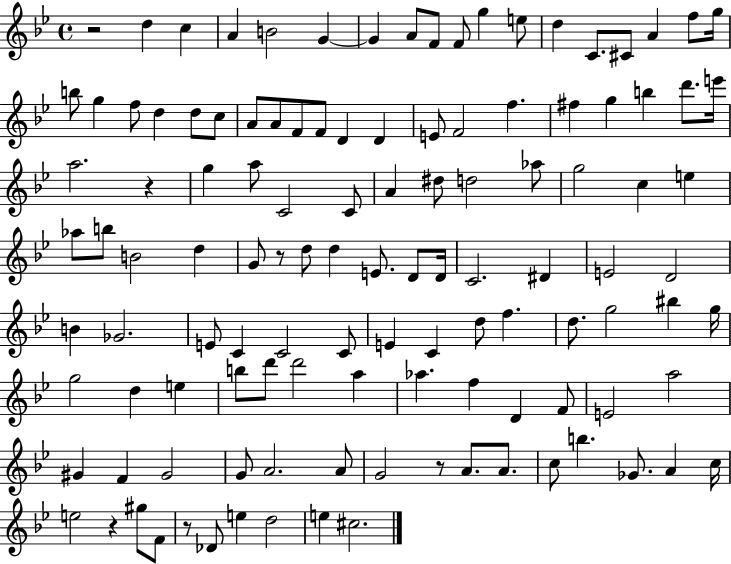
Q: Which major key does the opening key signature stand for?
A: Bb major